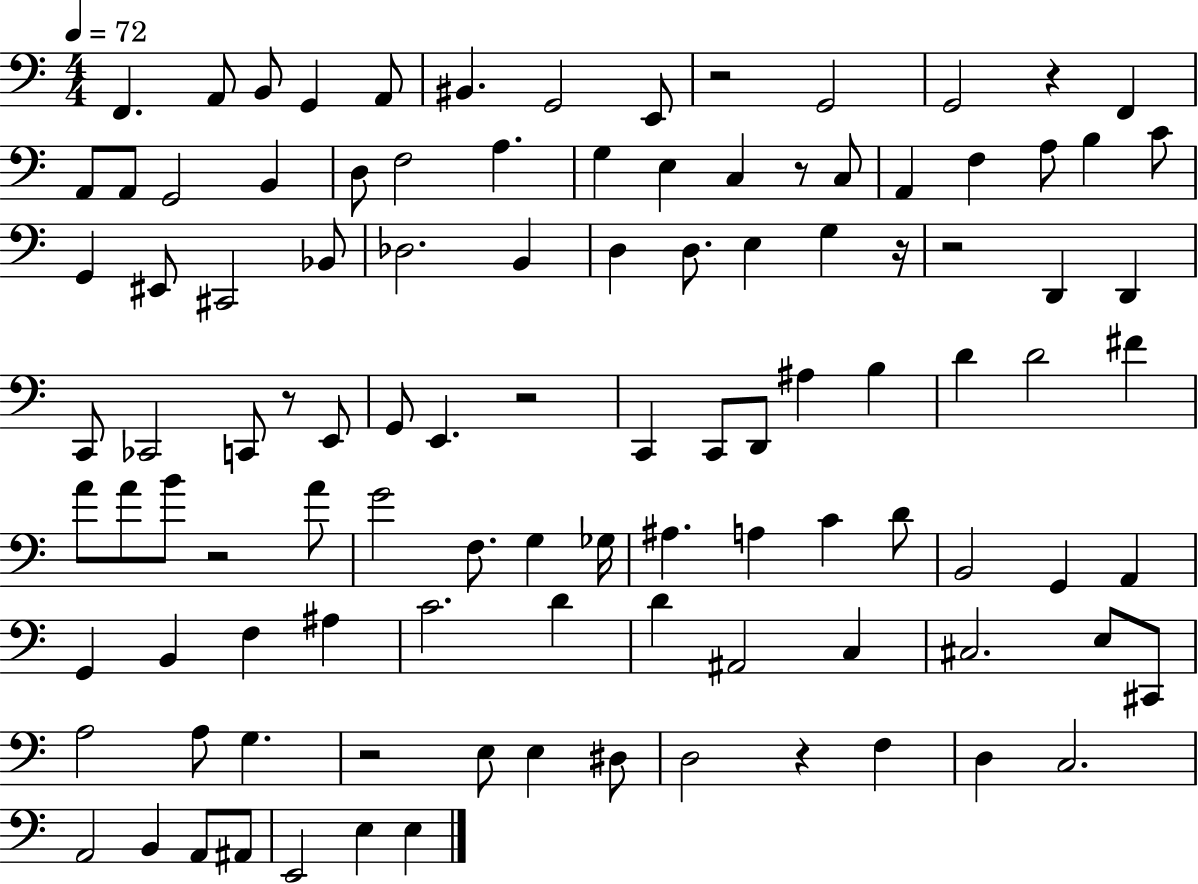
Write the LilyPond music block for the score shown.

{
  \clef bass
  \numericTimeSignature
  \time 4/4
  \key c \major
  \tempo 4 = 72
  f,4. a,8 b,8 g,4 a,8 | bis,4. g,2 e,8 | r2 g,2 | g,2 r4 f,4 | \break a,8 a,8 g,2 b,4 | d8 f2 a4. | g4 e4 c4 r8 c8 | a,4 f4 a8 b4 c'8 | \break g,4 eis,8 cis,2 bes,8 | des2. b,4 | d4 d8. e4 g4 r16 | r2 d,4 d,4 | \break c,8 ces,2 c,8 r8 e,8 | g,8 e,4. r2 | c,4 c,8 d,8 ais4 b4 | d'4 d'2 fis'4 | \break a'8 a'8 b'8 r2 a'8 | g'2 f8. g4 ges16 | ais4. a4 c'4 d'8 | b,2 g,4 a,4 | \break g,4 b,4 f4 ais4 | c'2. d'4 | d'4 ais,2 c4 | cis2. e8 cis,8 | \break a2 a8 g4. | r2 e8 e4 dis8 | d2 r4 f4 | d4 c2. | \break a,2 b,4 a,8 ais,8 | e,2 e4 e4 | \bar "|."
}